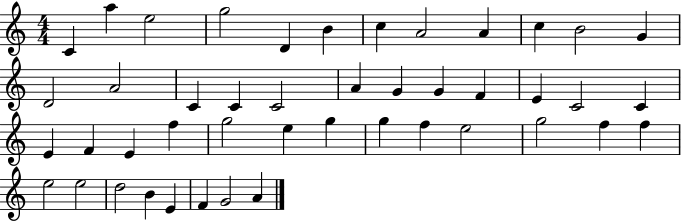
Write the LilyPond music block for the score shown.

{
  \clef treble
  \numericTimeSignature
  \time 4/4
  \key c \major
  c'4 a''4 e''2 | g''2 d'4 b'4 | c''4 a'2 a'4 | c''4 b'2 g'4 | \break d'2 a'2 | c'4 c'4 c'2 | a'4 g'4 g'4 f'4 | e'4 c'2 c'4 | \break e'4 f'4 e'4 f''4 | g''2 e''4 g''4 | g''4 f''4 e''2 | g''2 f''4 f''4 | \break e''2 e''2 | d''2 b'4 e'4 | f'4 g'2 a'4 | \bar "|."
}